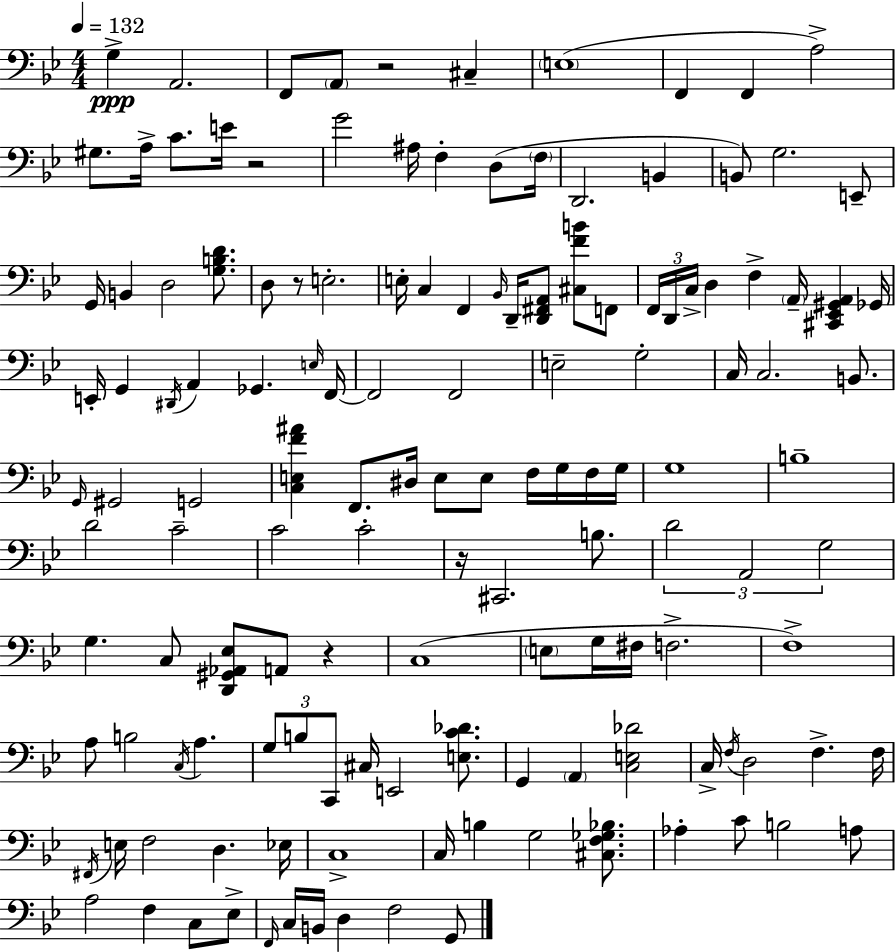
{
  \clef bass
  \numericTimeSignature
  \time 4/4
  \key bes \major
  \tempo 4 = 132
  g4->\ppp a,2. | f,8 \parenthesize a,8 r2 cis4-- | \parenthesize e1( | f,4 f,4 a2->) | \break gis8. a16-> c'8. e'16 r2 | g'2 ais16 f4-. d8( \parenthesize f16 | d,2. b,4 | b,8) g2. e,8-- | \break g,16 b,4 d2 <g b d'>8. | d8 r8 e2.-. | e16-. c4 f,4 \grace { bes,16 } d,16-- <d, fis, a,>8 <cis f' b'>8 f,8 | \tuplet 3/2 { f,16 d,16 c16-> } d4 f4-> \parenthesize a,16-- <cis, ees, gis, a,>4 ges,16 | \break e,16-. g,4 \acciaccatura { dis,16 } a,4 ges,4. \grace { e16 } f,16~ | f,2 f,2 | e2-- g2-. | c16 c2. b,8. | \break \grace { g,16 } gis,2 g,2 | <c e f' ais'>4 f,8. dis16 e8 e8 f16 g16 f16 g16 | g1 | b1-- | \break d'2 c'2-- | c'2 c'2-. | r16 cis,2. b8. | \tuplet 3/2 { d'2 a,2 g2 } | \break g4. c8 <d, gis, aes, ees>8 a,8 r4 | c1( | \parenthesize e8 g16 fis16 f2.-> | f1->) | \break a8 b2 \acciaccatura { c16 } a4. | \tuplet 3/2 { g8 b8 c,8 } cis16 e,2 <e c' des'>8. | g,4 \parenthesize a,4 <c e des'>2 | c16-> \acciaccatura { f16 } d2 f4.-> f16 | \break \acciaccatura { fis,16 } e16 f2 d4. ees16 | c1-> | c16 b4 g2 <cis f ges bes>8. | aes4-. c'8 b2 a8 | \break a2 f4 c8 ees8-> | \grace { f,16 } c16 b,16 d4 f2 g,8 | \bar "|."
}